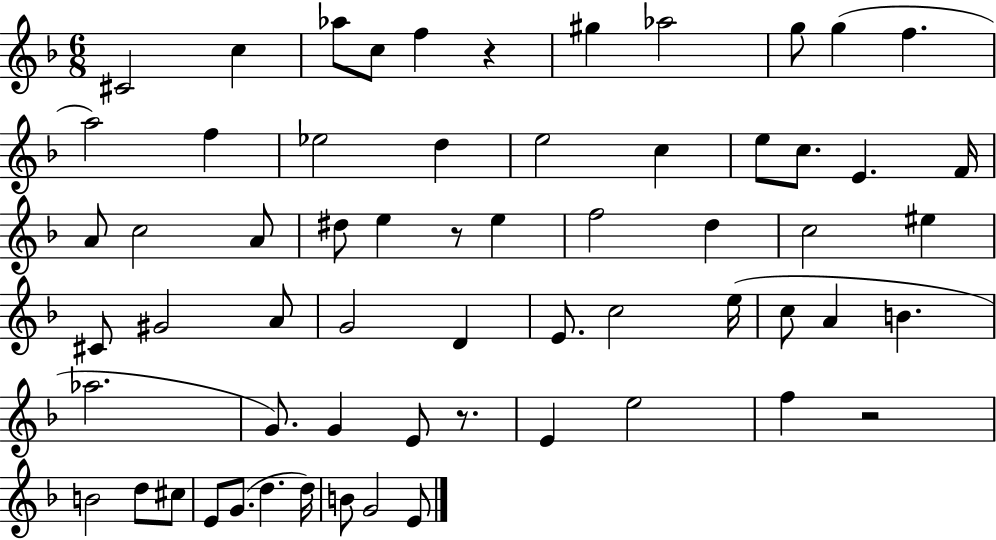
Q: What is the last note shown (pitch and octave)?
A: E4